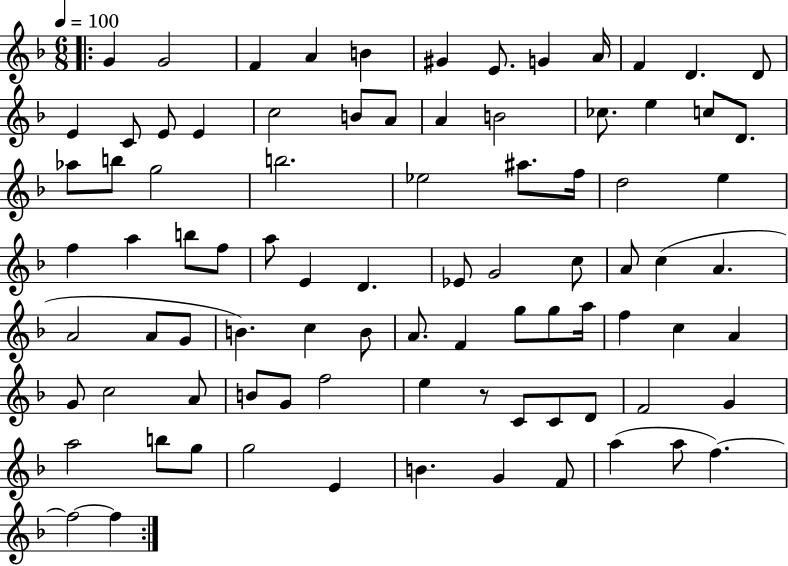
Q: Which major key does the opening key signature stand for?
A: F major